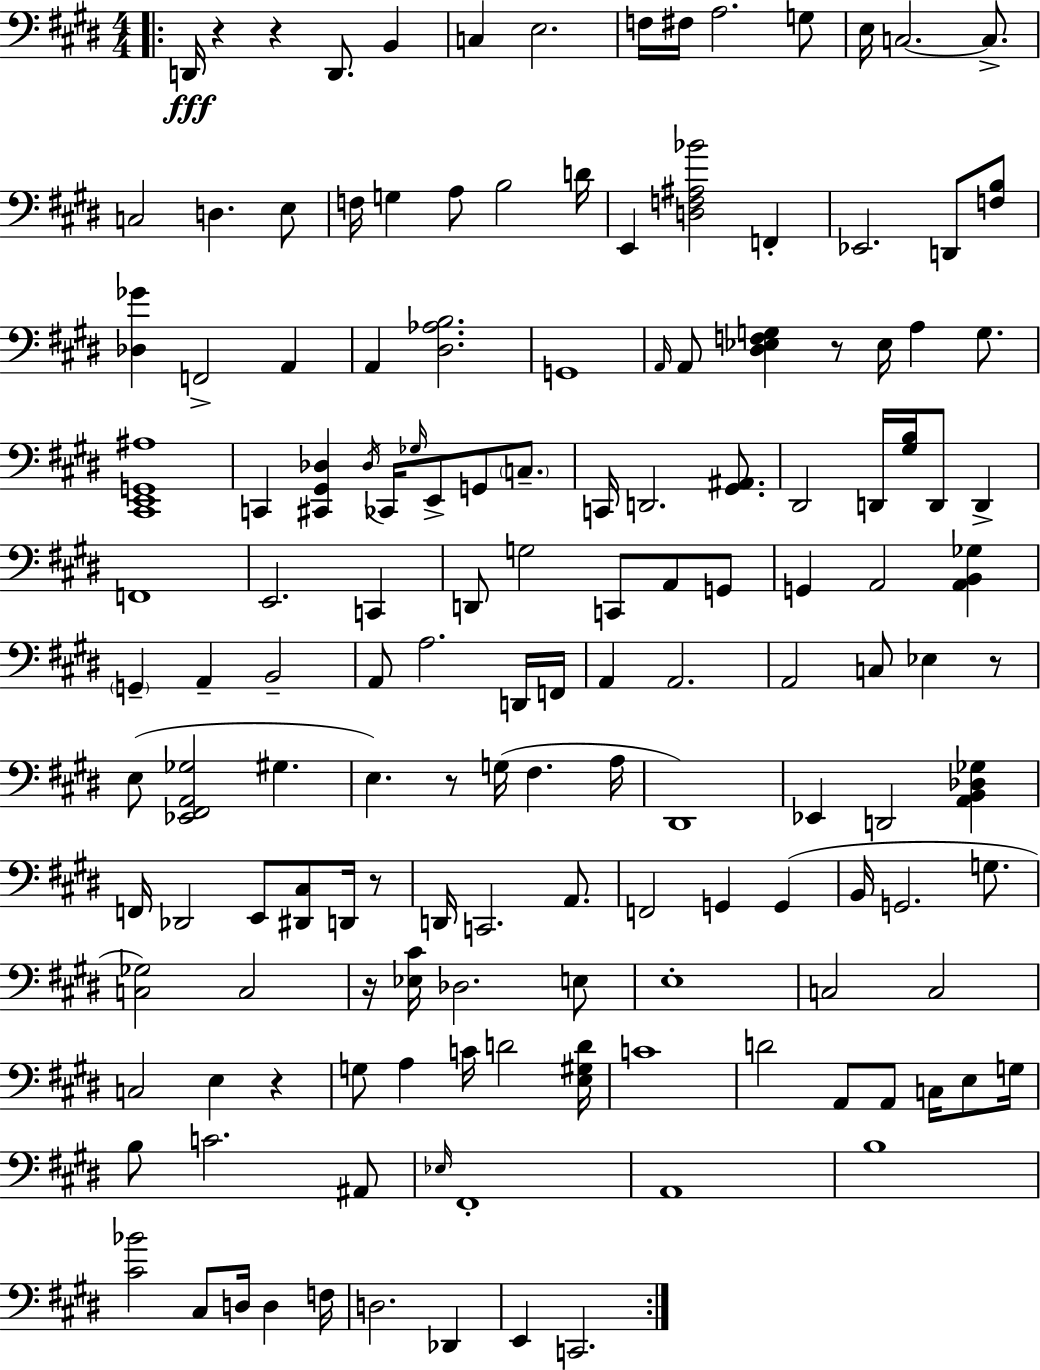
{
  \clef bass
  \numericTimeSignature
  \time 4/4
  \key e \major
  \repeat volta 2 { \bar ".|:" d,16\fff r4 r4 d,8. b,4 | c4 e2. | f16 fis16 a2. g8 | e16 c2.~ c8.-> | \break c2 d4. e8 | f16 g4 a8 b2 d'16 | e,4 <d f ais bes'>2 f,4-. | ees,2. d,8 <f b>8 | \break <des ges'>4 f,2-> a,4 | a,4 <dis aes b>2. | g,1 | \grace { a,16 } a,8 <dis ees f g>4 r8 ees16 a4 g8. | \break <cis, e, g, ais>1 | c,4 <cis, gis, des>4 \acciaccatura { des16 } ces,16 \grace { ges16 } e,8-> g,8 \parenthesize c8.-- | c,16 d,2. <gis, ais,>8. | dis,2 d,16 <gis b>16 d,8 d,4-> | \break f,1 | e,2. c,4 | d,8 g2 c,8 a,8 g,8 | g,4 a,2 <a, b, ges>4 | \break \parenthesize g,4-- a,4-- b,2-- | a,8 a2. d,16 f,16 | a,4 a,2. | a,2 c8 ees4 r8 | \break e8( <ees, fis, a, ges>2 gis4. | e4.) r8 g16( fis4. a16 | dis,1) | ees,4 d,2 <a, b, des ges>4 | \break f,16 des,2 e,8 <dis, cis>8 d,16 r8 | d,16 c,2. a,8. | f,2 g,4 g,4( | b,16 g,2. g8. | \break <c ges>2) c2 | r16 <ees cis'>16 des2. e8 | e1-. | c2 c2 | \break c2 e4 r4 | g8 a4 c'16 d'2 <e gis d'>16 | c'1 | d'2 a,8 a,8 c16 e8 g16 | \break b8 c'2. ais,8 | \grace { ees16 } fis,1-. | a,1 | b1 | \break <cis' bes'>2 cis8 d16 d4 f16 | d2. des,4 | e,4 c,2. | }
}